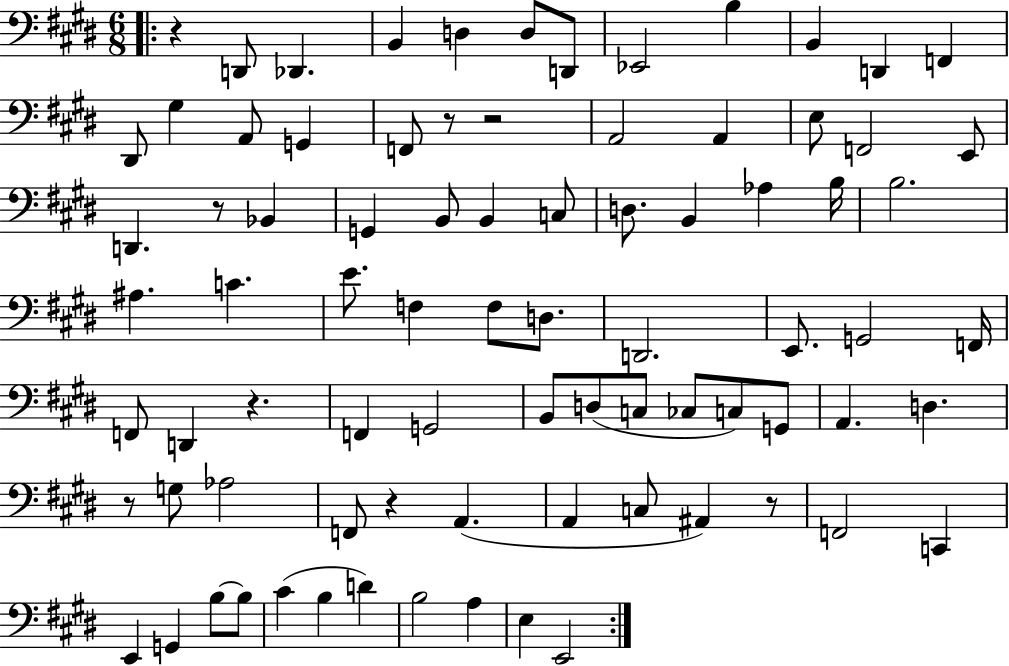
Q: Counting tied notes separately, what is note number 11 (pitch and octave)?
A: F2